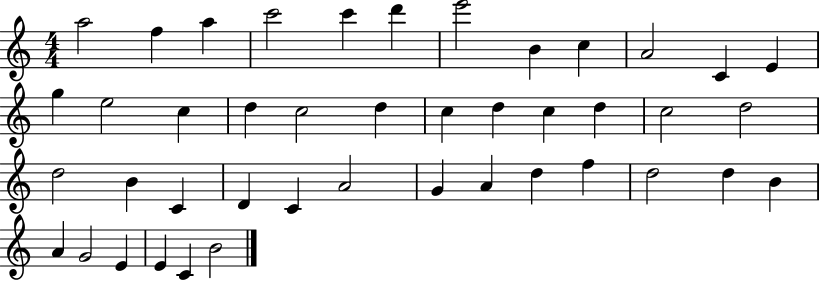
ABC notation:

X:1
T:
M:4/4
L:1/8
K:C
a4 f2 a2 | c'4 c'2 d'2 | e'4 B2 c2 | A4 C2 E2 |
g2 e4 c2 | d2 c4 d2 | c2 d2 c2 d2 | c4 d4 |
d4 B2 C2 | D2 C2 A4 | G2 A2 d2 f2 | d4 d2 B2 |
A2 G4 E2 | E2 C2 B4 |]